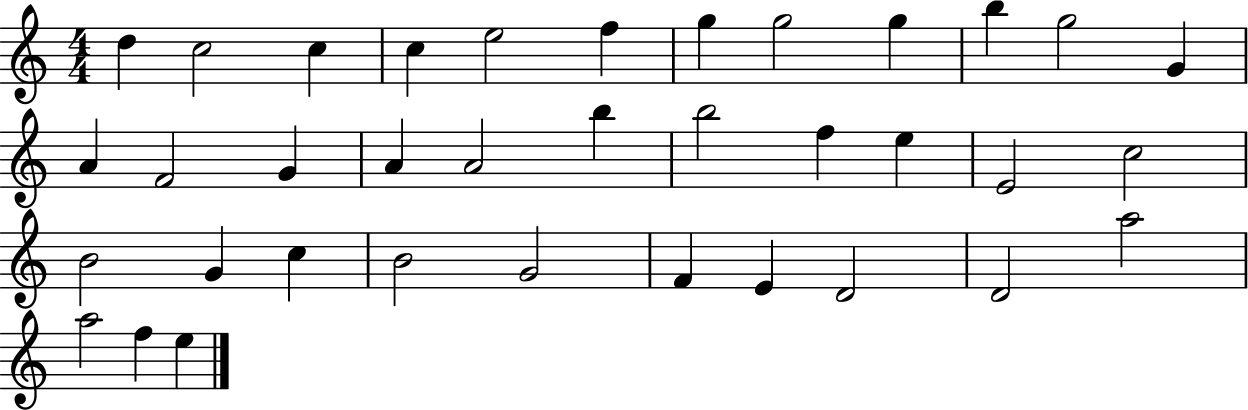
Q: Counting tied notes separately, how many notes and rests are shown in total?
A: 36